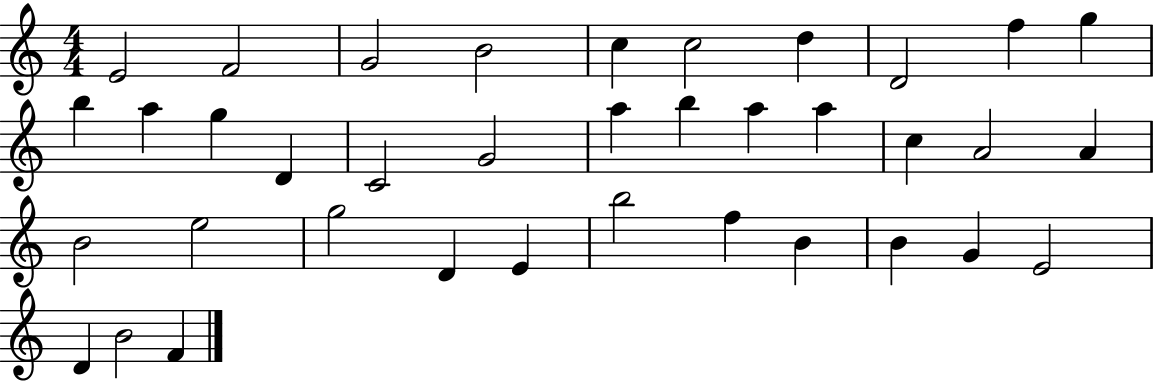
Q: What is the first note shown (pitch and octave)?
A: E4